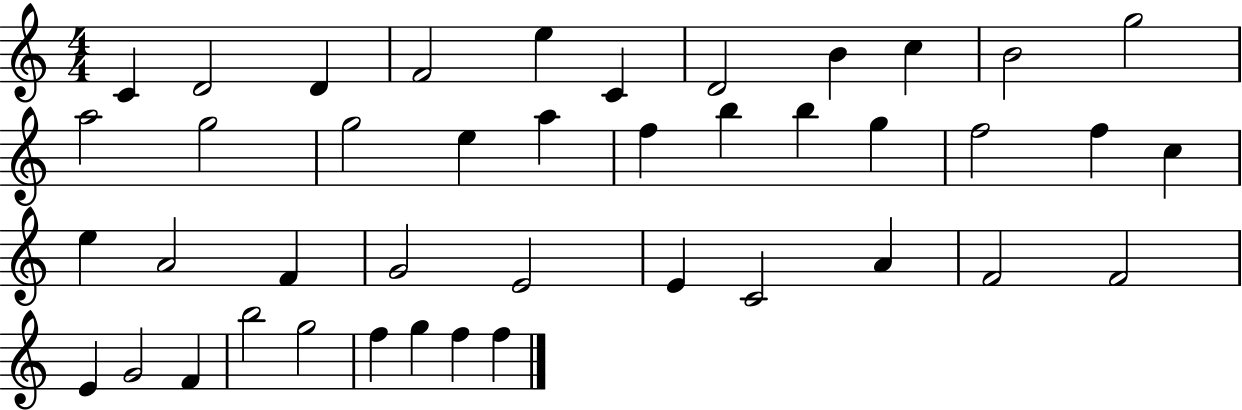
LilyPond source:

{
  \clef treble
  \numericTimeSignature
  \time 4/4
  \key c \major
  c'4 d'2 d'4 | f'2 e''4 c'4 | d'2 b'4 c''4 | b'2 g''2 | \break a''2 g''2 | g''2 e''4 a''4 | f''4 b''4 b''4 g''4 | f''2 f''4 c''4 | \break e''4 a'2 f'4 | g'2 e'2 | e'4 c'2 a'4 | f'2 f'2 | \break e'4 g'2 f'4 | b''2 g''2 | f''4 g''4 f''4 f''4 | \bar "|."
}